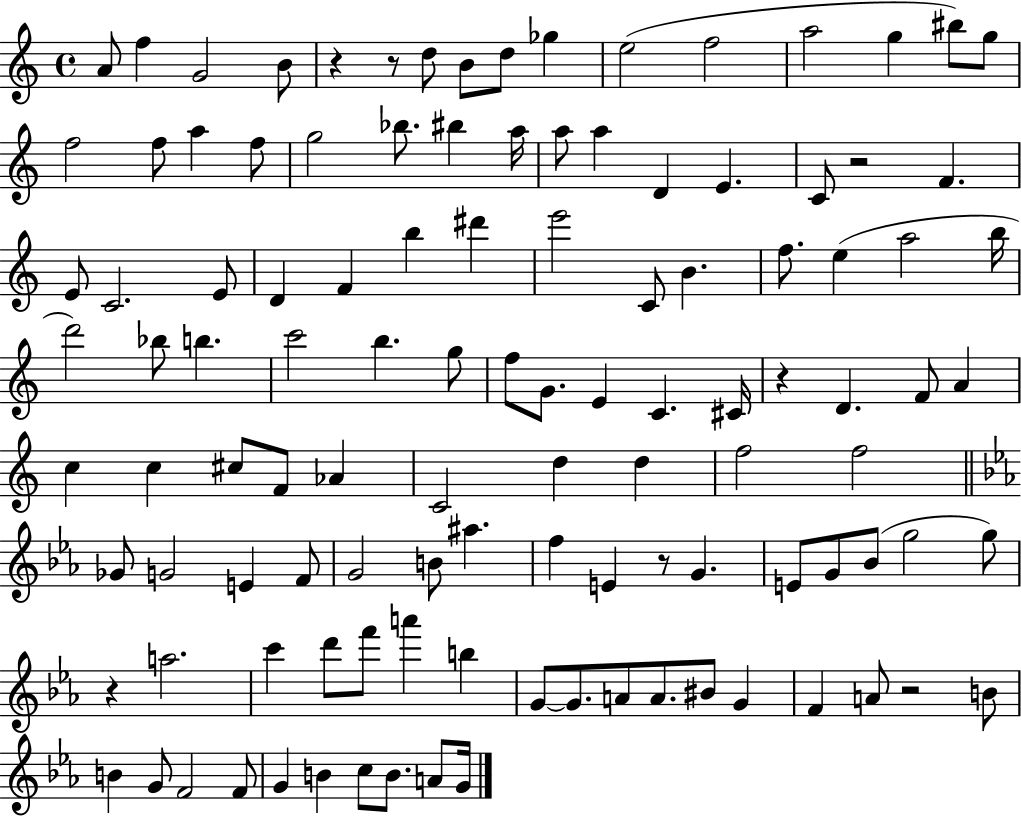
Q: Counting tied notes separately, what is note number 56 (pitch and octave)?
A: A4